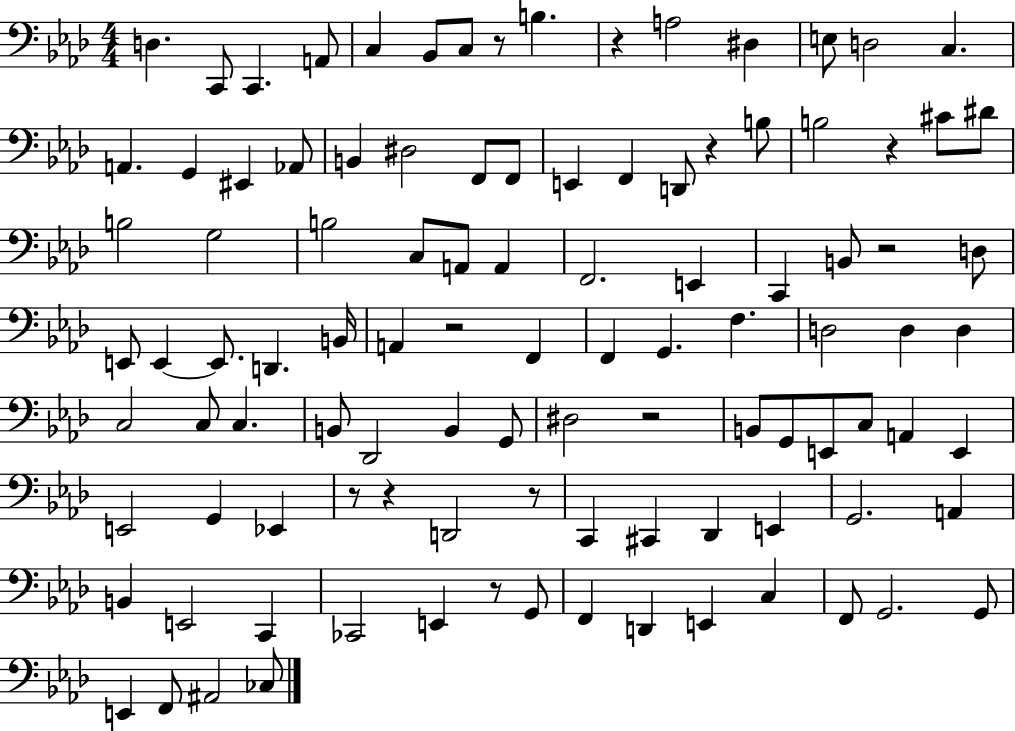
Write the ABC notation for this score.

X:1
T:
M:4/4
L:1/8
K:Ab clef=bass
=D,3 C,, C,,3 =A,, | C,2 B,, C, z =B,3 | z2 =A,4 ^D,2 | =E, =D,4 C,3 |
=A,,3 G,,2 ^E,,2 _A,, | =B,,2 ^D,4 F,, F,, | =E,,2 F,,2 =D,, z2 =B, | =B,4 z2 ^C ^D |
=B,4 G,4 | =B,4 C, =A,, =A,,2 | F,,6 =E,,2 | C,,2 =B,, z4 =D, |
=E,, =E,,2- =E,,3/2 =D,,3 =B,,/2 | =A,,2 z4 F,,2 | F,,2 G,,3 F,3 | =D,4 =D,2 =D,2 |
C,4 C, C,3 | =B,, D,,4 =B,,2 G,, | ^D,4 z4 | =B,, G,, =E,, C, =A,,2 =E,,2 |
=E,,4 G,,2 _E,,2 | z z2 =D,,4 z | C,,2 ^C,,2 D,,2 =E,,2 | G,,6 =A,,2 |
=B,,2 =E,,4 C,,2 | _C,,4 =E,,2 z G,, | F,,2 =D,,2 =E,,2 C,2 | F,, G,,6 G,, |
=E,,2 F,, ^A,,4 _C, |]